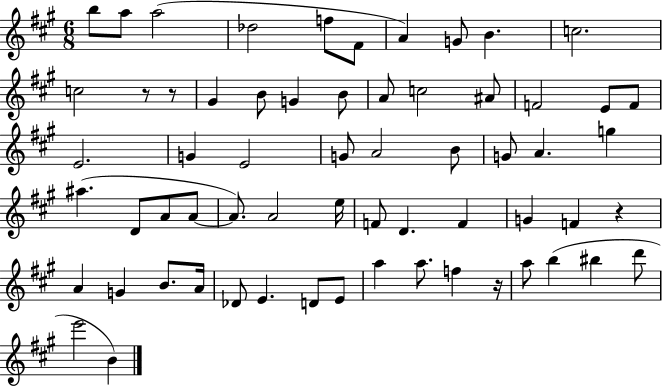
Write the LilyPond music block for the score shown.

{
  \clef treble
  \numericTimeSignature
  \time 6/8
  \key a \major
  b''8 a''8 a''2( | des''2 f''8 fis'8 | a'4) g'8 b'4. | c''2. | \break c''2 r8 r8 | gis'4 b'8 g'4 b'8 | a'8 c''2 ais'8 | f'2 e'8 f'8 | \break e'2. | g'4 e'2 | g'8 a'2 b'8 | g'8 a'4. g''4 | \break ais''4.( d'8 a'8 a'8~ | a'8.) a'2 e''16 | f'8 d'4. f'4 | g'4 f'4 r4 | \break a'4 g'4 b'8. a'16 | des'8 e'4. d'8 e'8 | a''4 a''8. f''4 r16 | a''8 b''4( bis''4 d'''8 | \break e'''2 b'4) | \bar "|."
}